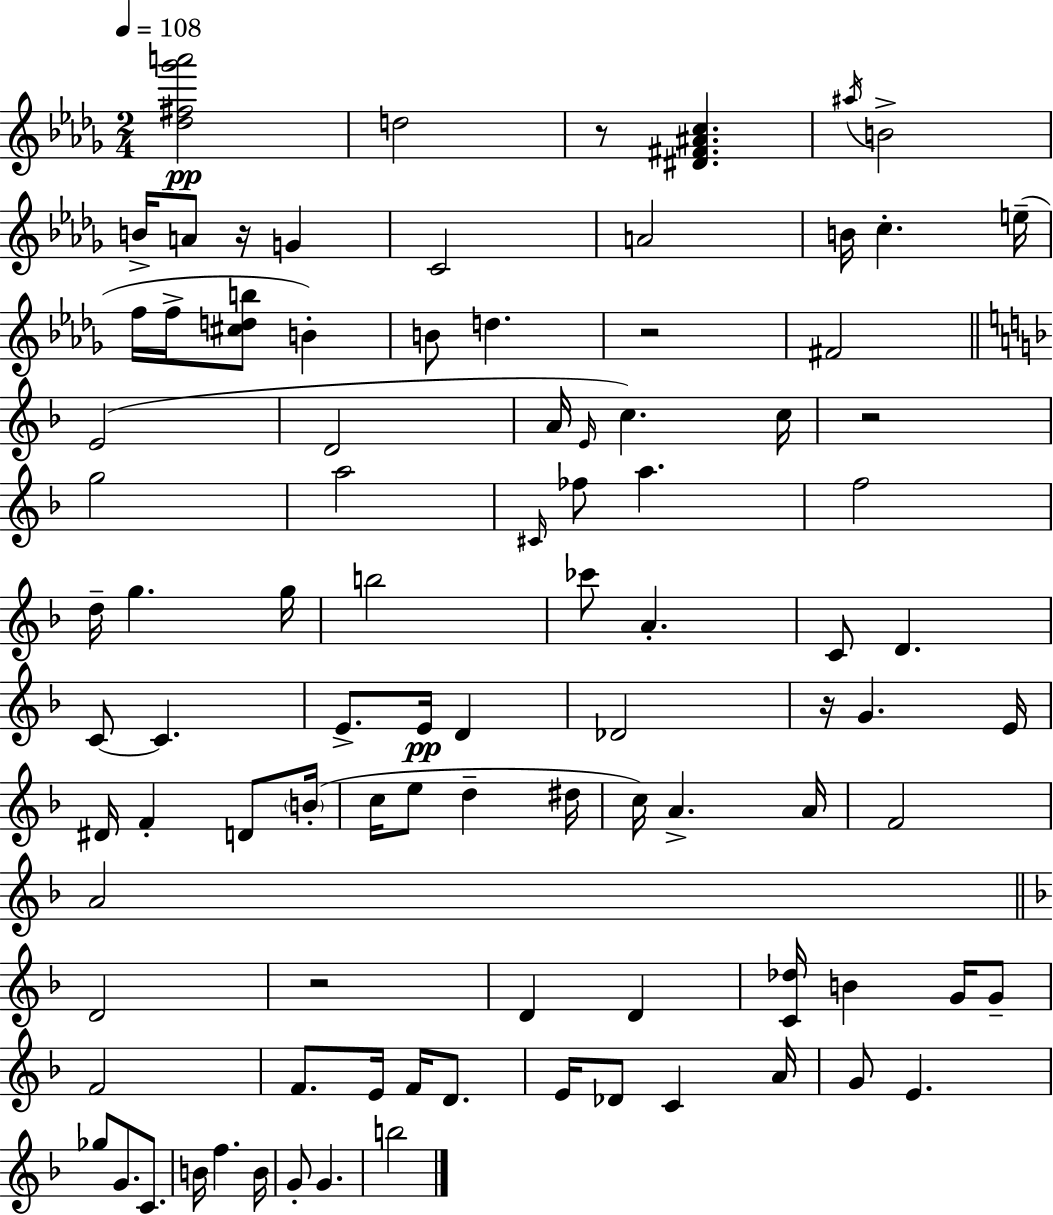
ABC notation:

X:1
T:
M:2/4
L:1/8
Q:1/4=108
K:Bbm
!pp![d^fg'=a']4 | =d4 | z [^D^F^Ac]3 | {/^a/2} !accent!=B4 |
!accent!=B/2 =A z/2 =G2 | C4 | =A4 | =B/2 .c3 (!tenuto!=e/2 |
f/2 !accent!f/2 [^c=d=b] .=B2) | =B =d3 | z4 | ^F4 ||
K:F
(E4 | D4 | A/2 {E/2} c3) c/2 | z4 |
g4 | a4 | {^C/2} _f a3 | f4 |
!tenuto!d/2 g3 g/2 | =b4 | _c' .A3 | C D3 |
C- C3 | !accent!E3/2 !pp!E/2 D2 | _D4 | z/2 G3 E/2 |
^D/2 .F2 =D (.=B/2 | c/2 e !tenuto!d2 ^d/2 | c/2) !accent!A3 A/2 | F4 |
A4 ||
K:Dm
D4 | z4 | D2 D2 | [C_d]/2 =B2 G/2 !tenuto!G |
F4 | F3/2 E/2 F/2 D3/2 | E/2 _D C2 A/2 | G E3 |
_g =G3/2 C3/2 | =B/2 f3 =B/2 | .G G3 | =b4 |]